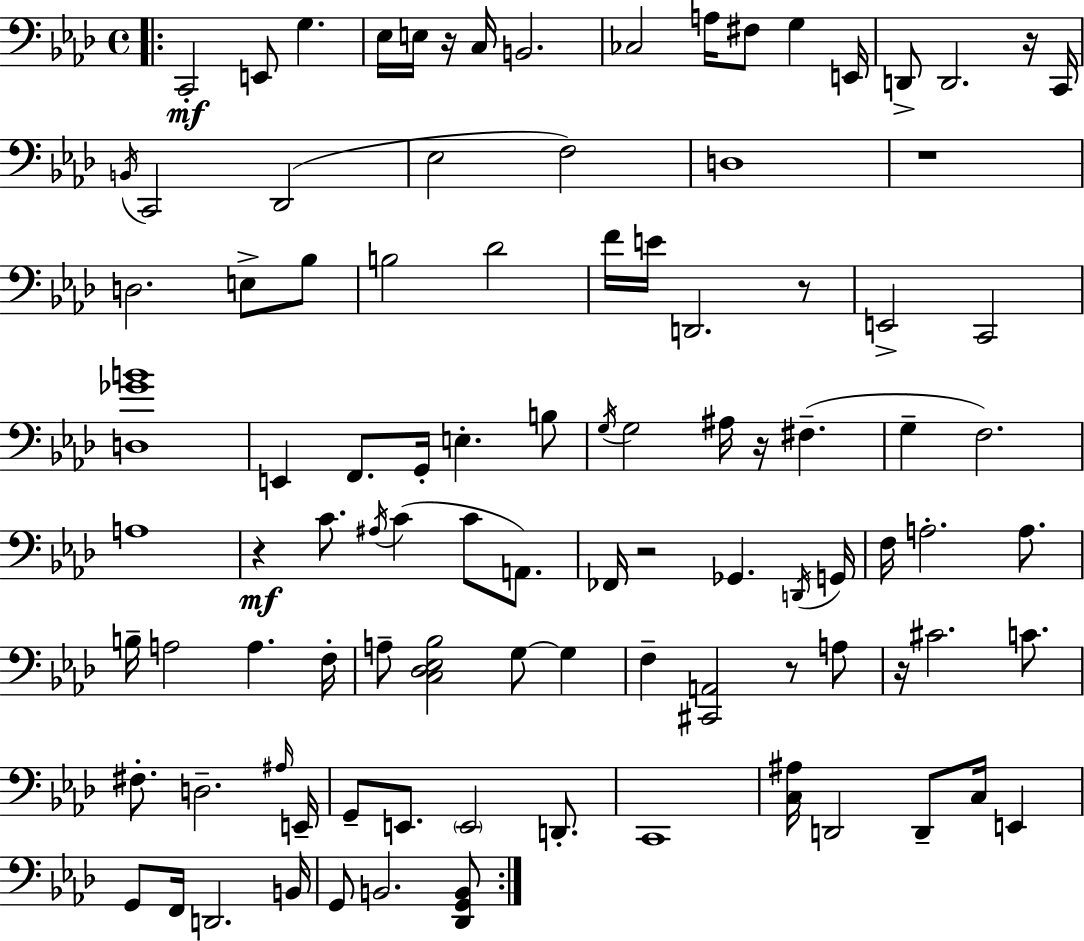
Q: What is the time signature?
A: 4/4